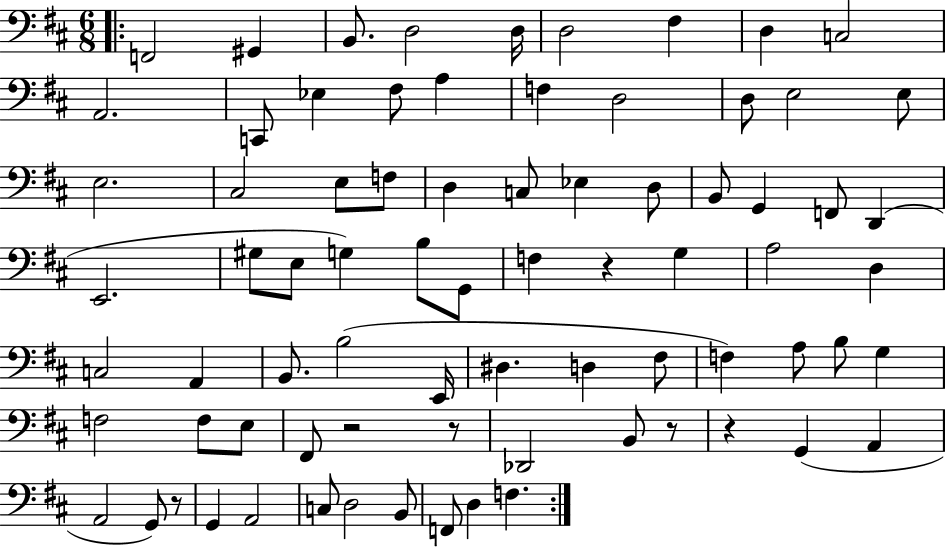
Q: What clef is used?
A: bass